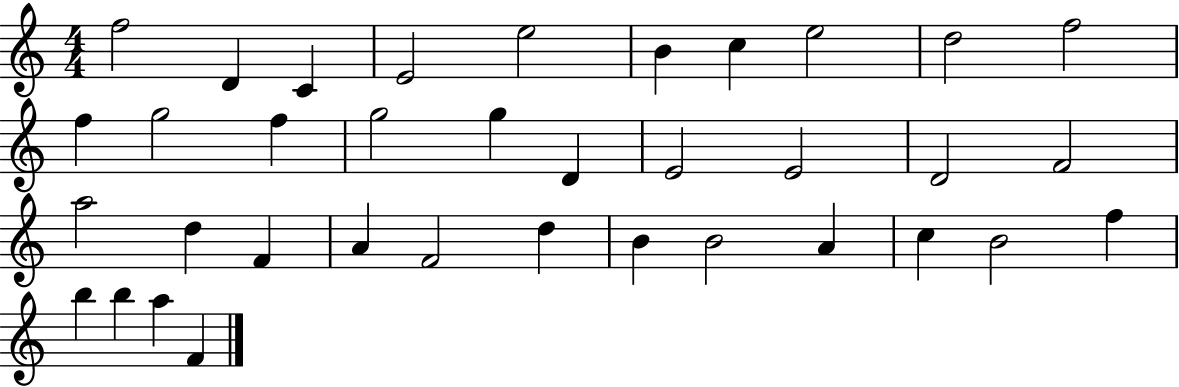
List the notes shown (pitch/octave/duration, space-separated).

F5/h D4/q C4/q E4/h E5/h B4/q C5/q E5/h D5/h F5/h F5/q G5/h F5/q G5/h G5/q D4/q E4/h E4/h D4/h F4/h A5/h D5/q F4/q A4/q F4/h D5/q B4/q B4/h A4/q C5/q B4/h F5/q B5/q B5/q A5/q F4/q